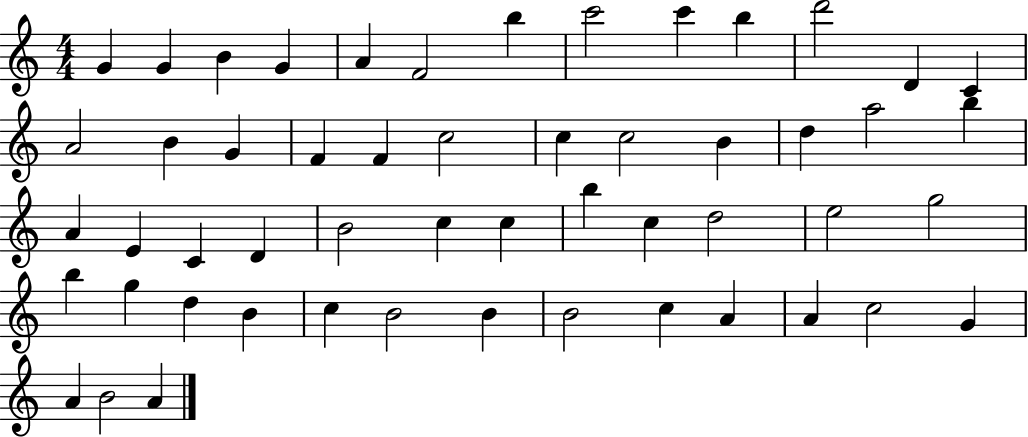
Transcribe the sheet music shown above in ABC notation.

X:1
T:
M:4/4
L:1/8
K:C
G2 G2 B2 G2 | A2 F4 b2 | c'4 c'2 b2 | d'4 D2 C2 |
A4 B2 G2 | F2 F2 c4 | c2 c4 B2 | d2 a4 b2 |
A2 E2 C2 D2 | B4 c2 c2 | b2 c2 d4 | e4 g4 |
b2 g2 d2 B2 | c2 B4 B2 | B4 c2 A2 | A2 c4 G2 |
A2 B4 A2 |]